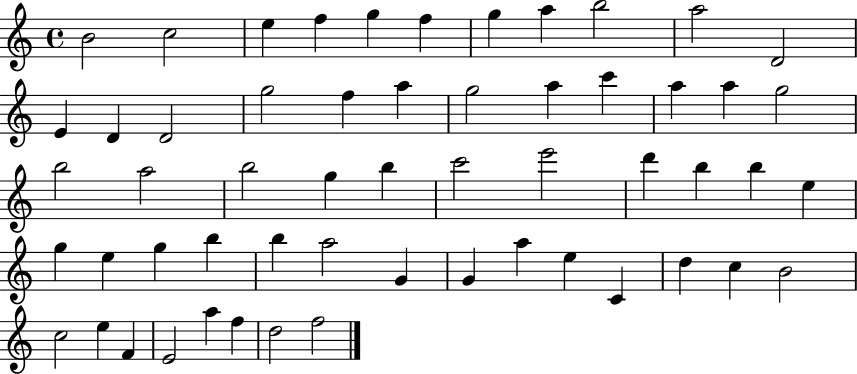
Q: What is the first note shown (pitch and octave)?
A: B4